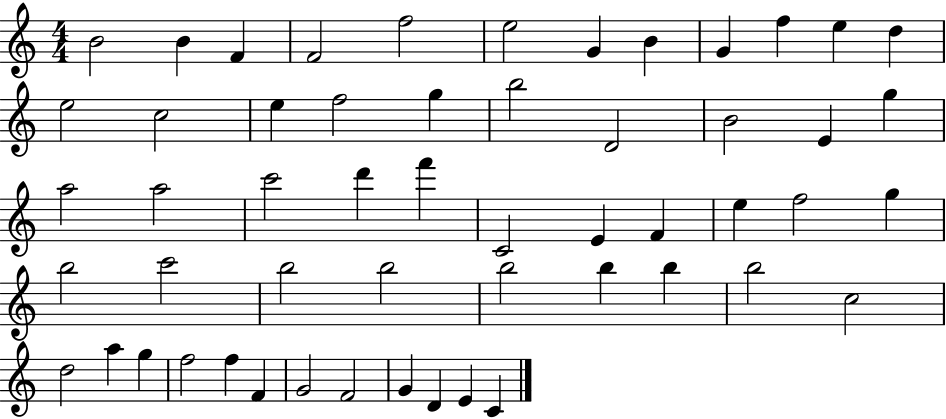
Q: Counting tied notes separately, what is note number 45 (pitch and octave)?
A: G5